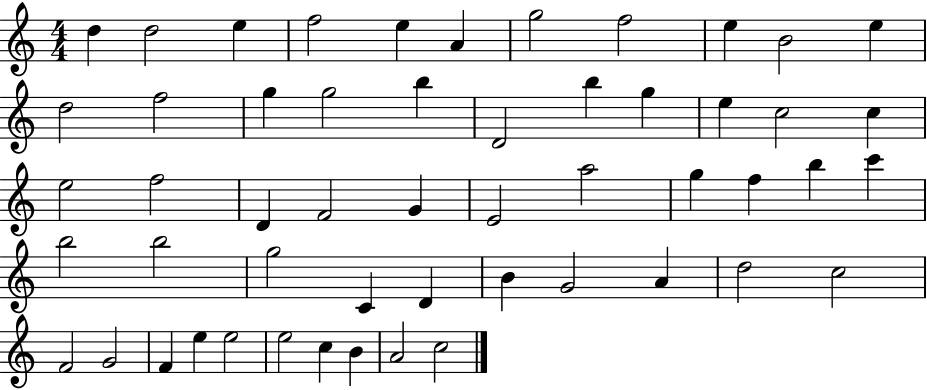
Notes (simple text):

D5/q D5/h E5/q F5/h E5/q A4/q G5/h F5/h E5/q B4/h E5/q D5/h F5/h G5/q G5/h B5/q D4/h B5/q G5/q E5/q C5/h C5/q E5/h F5/h D4/q F4/h G4/q E4/h A5/h G5/q F5/q B5/q C6/q B5/h B5/h G5/h C4/q D4/q B4/q G4/h A4/q D5/h C5/h F4/h G4/h F4/q E5/q E5/h E5/h C5/q B4/q A4/h C5/h